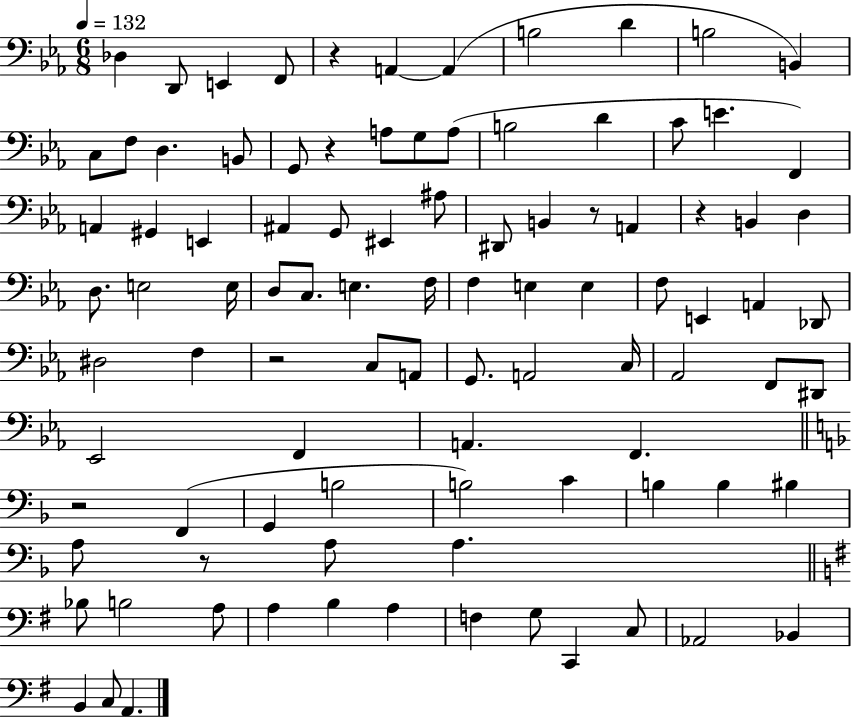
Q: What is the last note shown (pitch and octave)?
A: A2